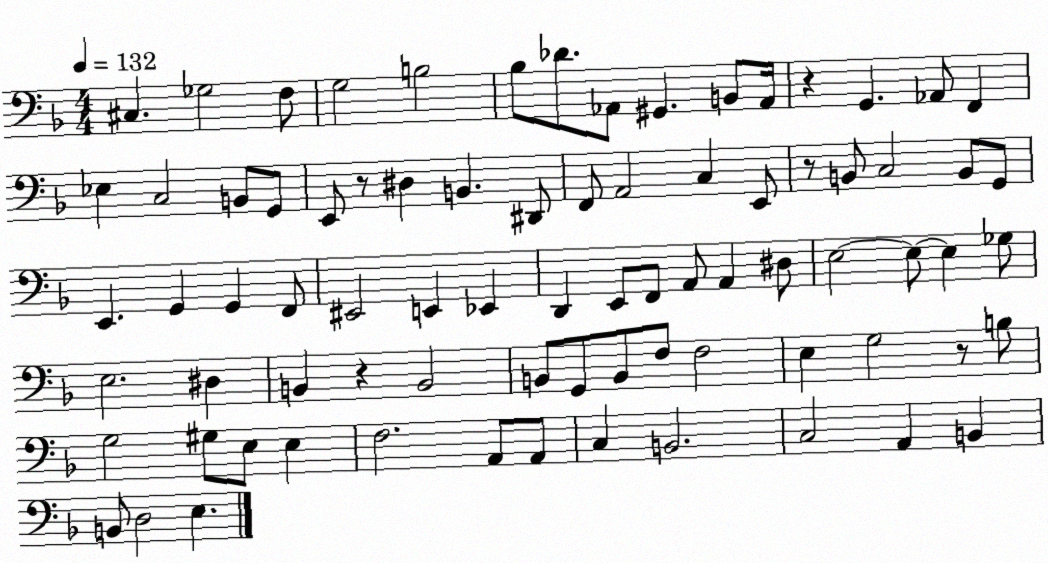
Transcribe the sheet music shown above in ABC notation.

X:1
T:
M:4/4
L:1/8
Q:1/4=132
K:F clef=bass
^C,3 _G,4 F, | G,4 =B,4 | B, _D3/2 _A,, ^G,,3 =B,, _A,,/2 | z2 G,,3 _A,, F,,2 |
_E,2 C,4 =B,, G,, | E,, z ^D,2 =B,,3 ^D,, | F,, A,,4 C,2 E,, | z =B,, C,4 =B,, G,, |
E,,3 G,,2 G,,2 F,, | ^E,,4 =E,,2 _E,,2 | D,,2 E,, F,, A,, A,,2 ^D, | E,4- E,- E,2 _G, |
E,6 ^D,2 | =B,,2 z2 =B,,4 | =B,, G,, =B,, F, F,4 | E,2 G,4 z =B, |
G,4 ^G, E, E,2 | F,6 A,, A,, | C,2 =B,,6 | C,4 A,,2 =B,,2 |
=B,, D,4 E,3 |]